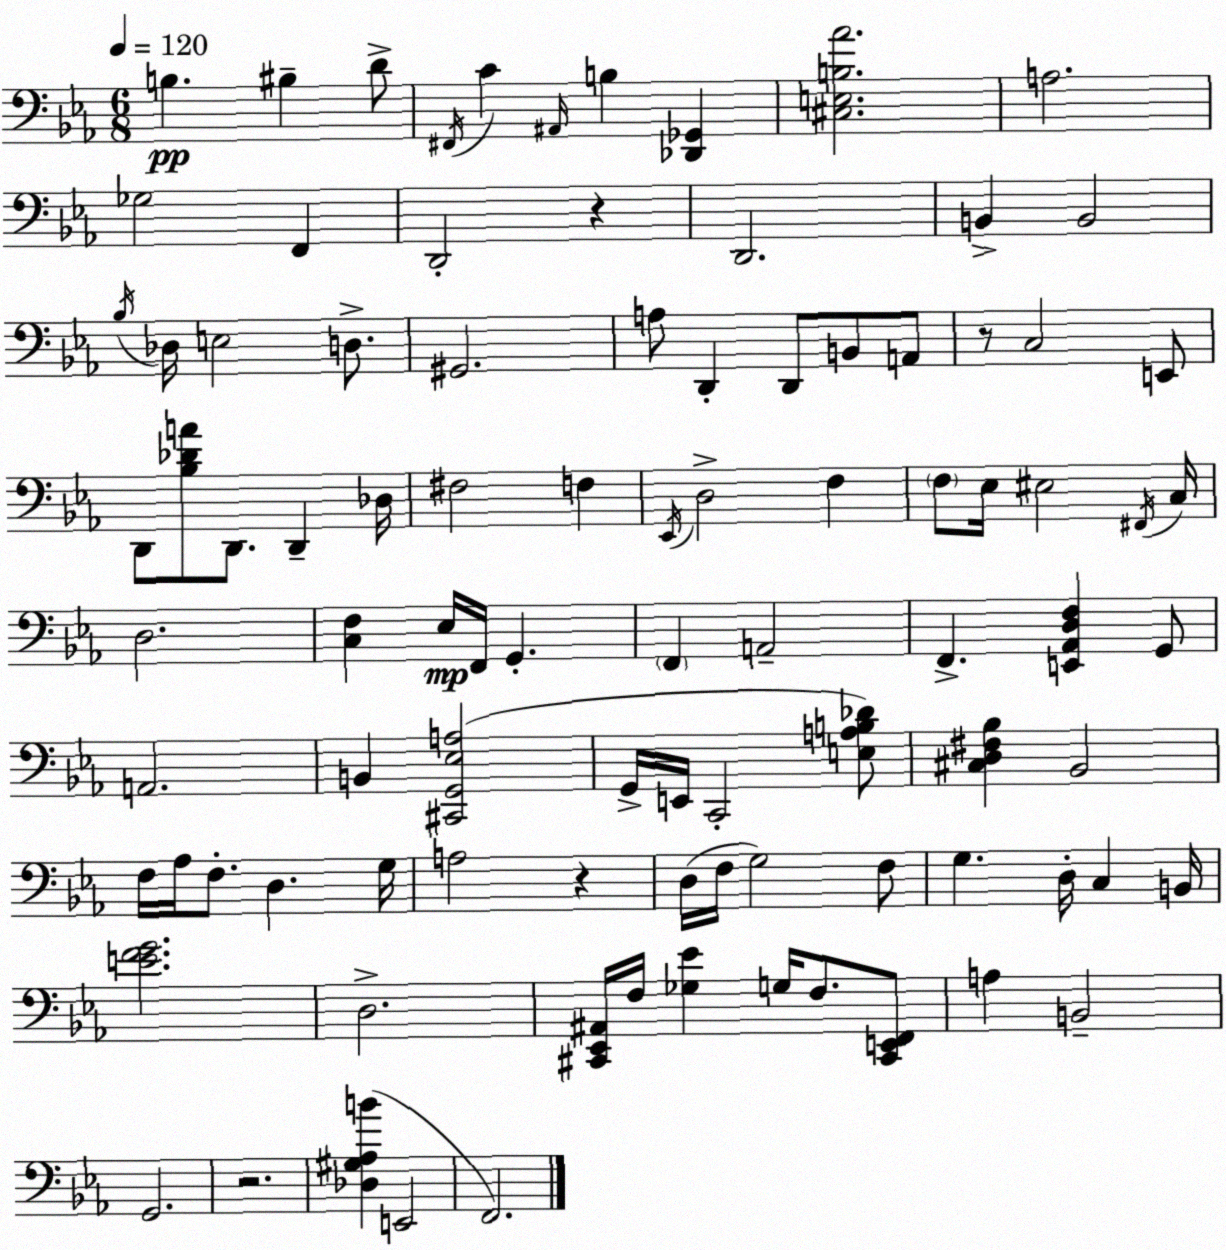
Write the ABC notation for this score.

X:1
T:
M:6/8
L:1/8
Q:1/4=120
K:Eb clef=bass
!pp!=B,3 !tenuto!^B,2 !accent!D | {/^F,,/2} C2 {^A,,/2} =B,2 [_D,,_G,,]2 | [^C,=E,=B,A]6 | =A,6 |
_G,4 F,,2 | .D,,4 z2 | D,,6 | !accent!=B,,2 =B,,4 |
{/B,/2} _D,/2 =E,4 !accent!=D,3/2 | ^G,,6 | =A, .D,,2 D,, =B,, =A,, | z C,4 =E,, |
D,, [B,_D=A] =D,,3/2 !tenuto!=D,,2 _D,/2 | ^F,4 =F,2 | {/E,,/2} !accent!D,4 F,2 | F, E,/2 ^E,4 {/^F,,/2} C,/2 |
D,6 | [C,F,]2 !mp!E,/2 F,,/2 .G,,3 | F,,2 !tenuto!=A,,4 | !accent!F,,3 [=E,,A,,D,F,]2 G,, |
=A,,6 | =B,,2 ([^C,,G,,E,=A,]4 | !accent!G,,/2 =E,,/2 .C,,4 [=E,=A,=B,_D]) | [^C,D,^F,B,]2 B,,4 |
F,/2 A,/2 .F,3/2 D,3 G,/2 | =A,4 z2 | (D,/2 F,/2 G,4) F, | G,3 .D,/2 C,2 =B,,/2 |
[=EFG]6 | !accent!D,6 | [^C,,E,,^A,,]/2 F,/2 [_G,E]2 =G,/2 F,3/2 [^C,,=E,,F,,] | =A,2 !tenuto!=B,,4 |
G,,6 | z6 | ([_D,^G,A,=B]2 =E,,4 | F,,6) |]